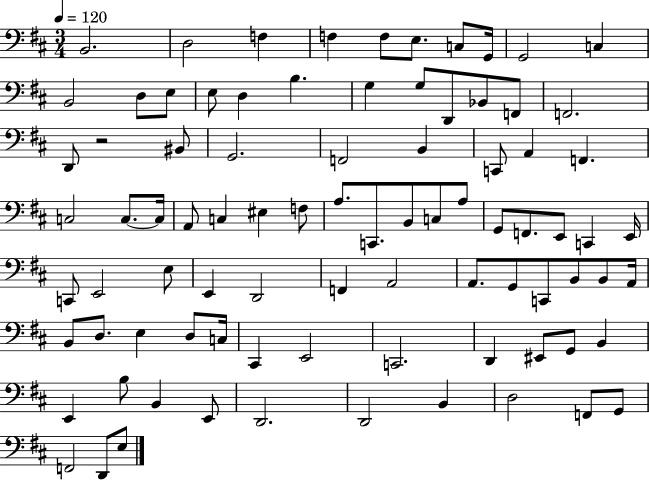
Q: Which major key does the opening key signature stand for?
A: D major